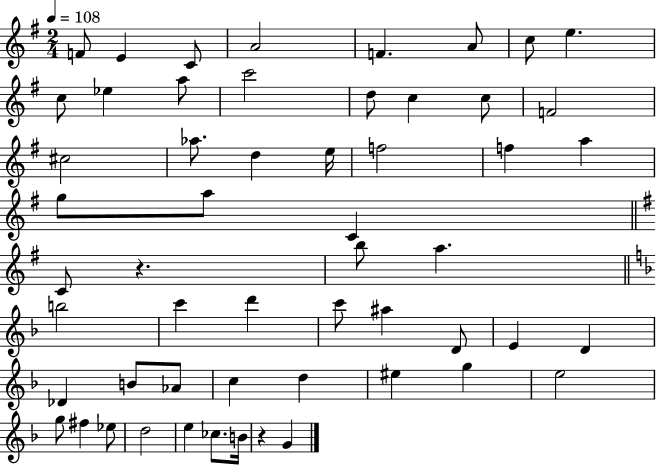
{
  \clef treble
  \numericTimeSignature
  \time 2/4
  \key g \major
  \tempo 4 = 108
  f'8 e'4 c'8 | a'2 | f'4. a'8 | c''8 e''4. | \break c''8 ees''4 a''8 | c'''2 | d''8 c''4 c''8 | f'2 | \break cis''2 | aes''8. d''4 e''16 | f''2 | f''4 a''4 | \break g''8 a''8 c'4 | \bar "||" \break \key e \minor c'8 r4. | b''8 a''4. | \bar "||" \break \key f \major b''2 | c'''4 d'''4 | c'''8 ais''4 d'8 | e'4 d'4 | \break des'4 b'8 aes'8 | c''4 d''4 | eis''4 g''4 | e''2 | \break g''8 fis''4 ees''8 | d''2 | e''4 ces''8. b'16 | r4 g'4 | \break \bar "|."
}